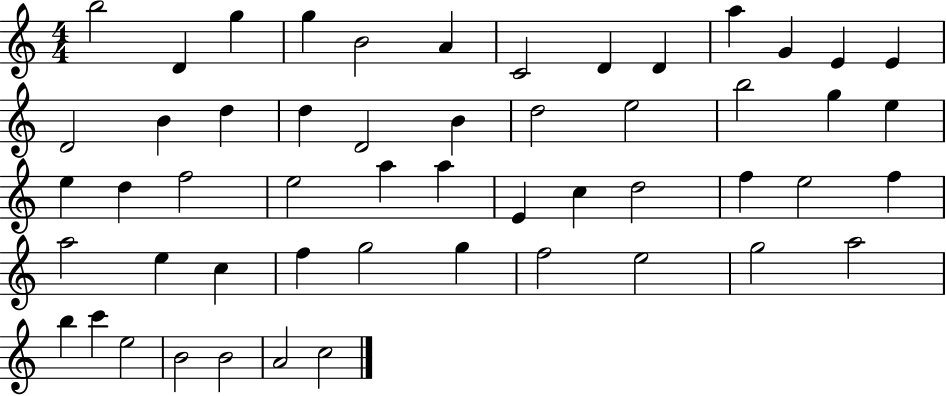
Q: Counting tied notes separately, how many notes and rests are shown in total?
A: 53